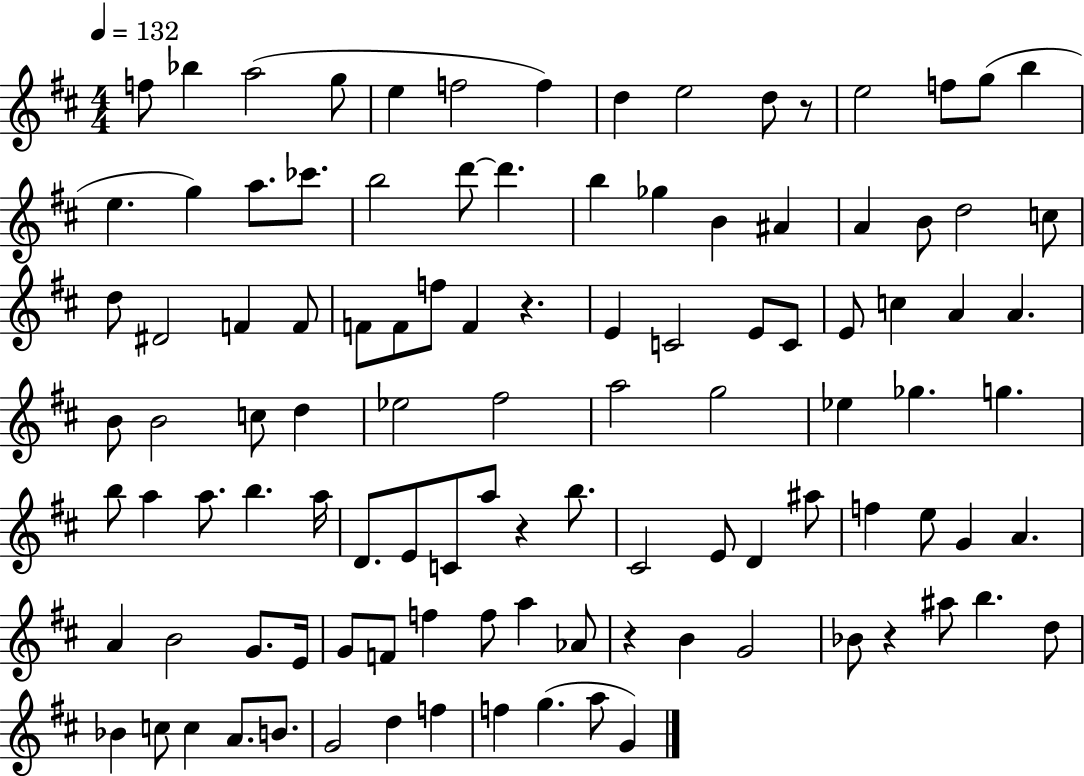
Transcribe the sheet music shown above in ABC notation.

X:1
T:
M:4/4
L:1/8
Q:1/4=132
K:D
=f _b2 (a4 g | e2 =f4 =f2) | d2 e4 d z | e4 =f (g b2 |
e3 g2) a3/2 _c'3/2 | b4 d'- d'3 | b2 _g2 B2 ^A2 | A2 B d4 =c |
d ^D4 =F2 =F | =F =F =f =F2 z3 | E2 =C4 E =C | E =c2 A2 A3 |
B B4 =c d2 | _e4 f4 | a4 g4 | _e2 _g3 =g3 |
b a2 a3/2 b3 a/2 | D3/2 E =C a z2 b3/2 | C4 E D2 ^a | =f2 e G2 A3 |
A2 B4 G3/2 E/2 | G =F =f2 =f a2 _A | z2 B2 G4 | _B z2 ^a =b3 d |
_B2 =c =c2 A3/2 =B3/2 | G4 d2 =f2 | =f2 (g3 a G2) |]